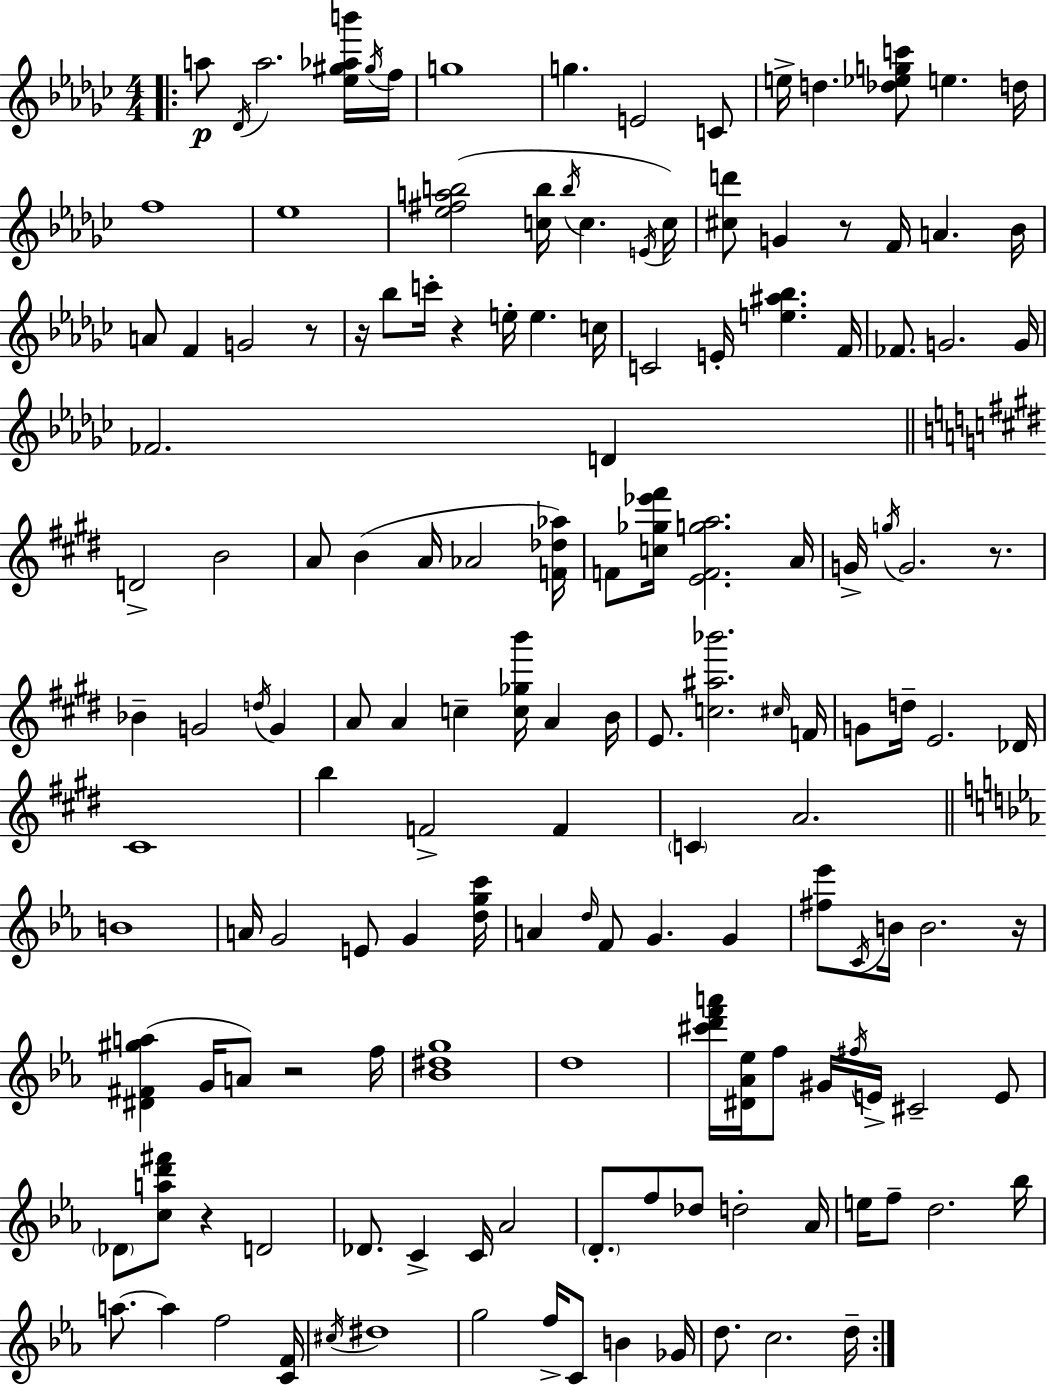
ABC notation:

X:1
T:
M:4/4
L:1/8
K:Ebm
|: !p!=a {/D/2} =a6 [e^g_a=b']/2 {/^g/2} f/2 | =g8 | =g3 =E4 =C | !accent!=e/2 =d3 [_d_e=g=c'] =e3 =d/2 |
f8 | e8 | ([e^f=a=b]4 [=c=b]/2 {/=b/2} =c3 {/=E/2} =c/2) | [^c=d'] =G2 z F/2 =A3 B/2 |
=A F2 =G4 z | z/2 b .=c'/2 z2 .=e/2 =e3 =c/2 | =C4 .=E/2 [=e^ab]3 F/2 | _F3/2 =G6 =G/2 |
_F6 =D2 ||
K:E
!accent!=D4 B4 | A (B2 A/2 _A4 [=F_d_a]/2) | =F [=c_g_e'^f']/2 [=E=F=ga]6 A/2 | !accent!=G/2 {/=g/2} =G6 z3/2 |
!tenuto!_B2 =G4 {/=d/2} =G2 | A A2 !tenuto!=c2 [=c_gb']/2 A2 B/2 | E3/2 [=c^a_b']6 {^c/2} =F/2 | =G !tenuto!=d/2 E6 _D/2 |
C8 | b2 !accent!=F4 =F2 | =C2 A6 ||
K:Cm
=B8 | =A/2 G4 =E G2 [dgc']/2 | =A2 {d/2} F G3 G2 | [^fe'] {/C/2} =B/2 =B6 z/2 |
([^D^F^g=a]2 =G/2 =A) z4 =f/2 | [B^dg]8 | d8 | [^c'd'f'=a']/2 [^D_Ae]/2 f ^G/2 {/^f/2} !accent!=E/2 !tenuto!^C4 =E |
_D [c=a=d'^f'] z2 =D4 | _D3/2 !accent!C2 C/2 A4 | .D3/2 f _d .=d4 A/2 | =e/2 !tenuto!f d6 b/2 |
=a3/2- =a2 f4 [CF]/2 | {/^c/2} ^d8 | g4 !accent!f/2 C =B2 _G/2 | d3/2 c6 !tenuto!d/2 :|